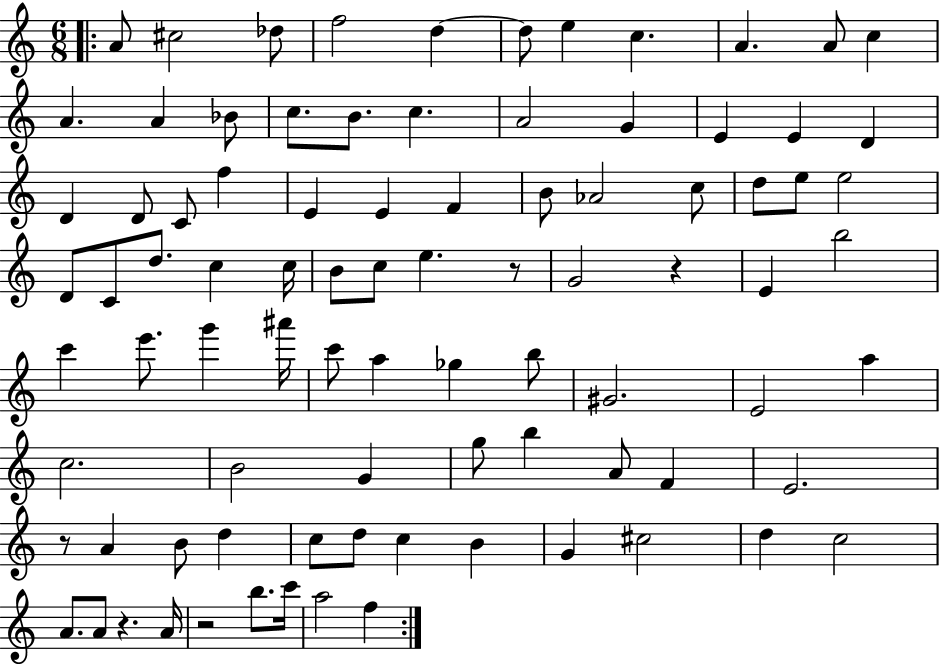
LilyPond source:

{
  \clef treble
  \numericTimeSignature
  \time 6/8
  \key c \major
  \repeat volta 2 { \bar ".|:" a'8 cis''2 des''8 | f''2 d''4~ | d''8 e''4 c''4. | a'4. a'8 c''4 | \break a'4. a'4 bes'8 | c''8. b'8. c''4. | a'2 g'4 | e'4 e'4 d'4 | \break d'4 d'8 c'8 f''4 | e'4 e'4 f'4 | b'8 aes'2 c''8 | d''8 e''8 e''2 | \break d'8 c'8 d''8. c''4 c''16 | b'8 c''8 e''4. r8 | g'2 r4 | e'4 b''2 | \break c'''4 e'''8. g'''4 ais'''16 | c'''8 a''4 ges''4 b''8 | gis'2. | e'2 a''4 | \break c''2. | b'2 g'4 | g''8 b''4 a'8 f'4 | e'2. | \break r8 a'4 b'8 d''4 | c''8 d''8 c''4 b'4 | g'4 cis''2 | d''4 c''2 | \break a'8. a'8 r4. a'16 | r2 b''8. c'''16 | a''2 f''4 | }
}